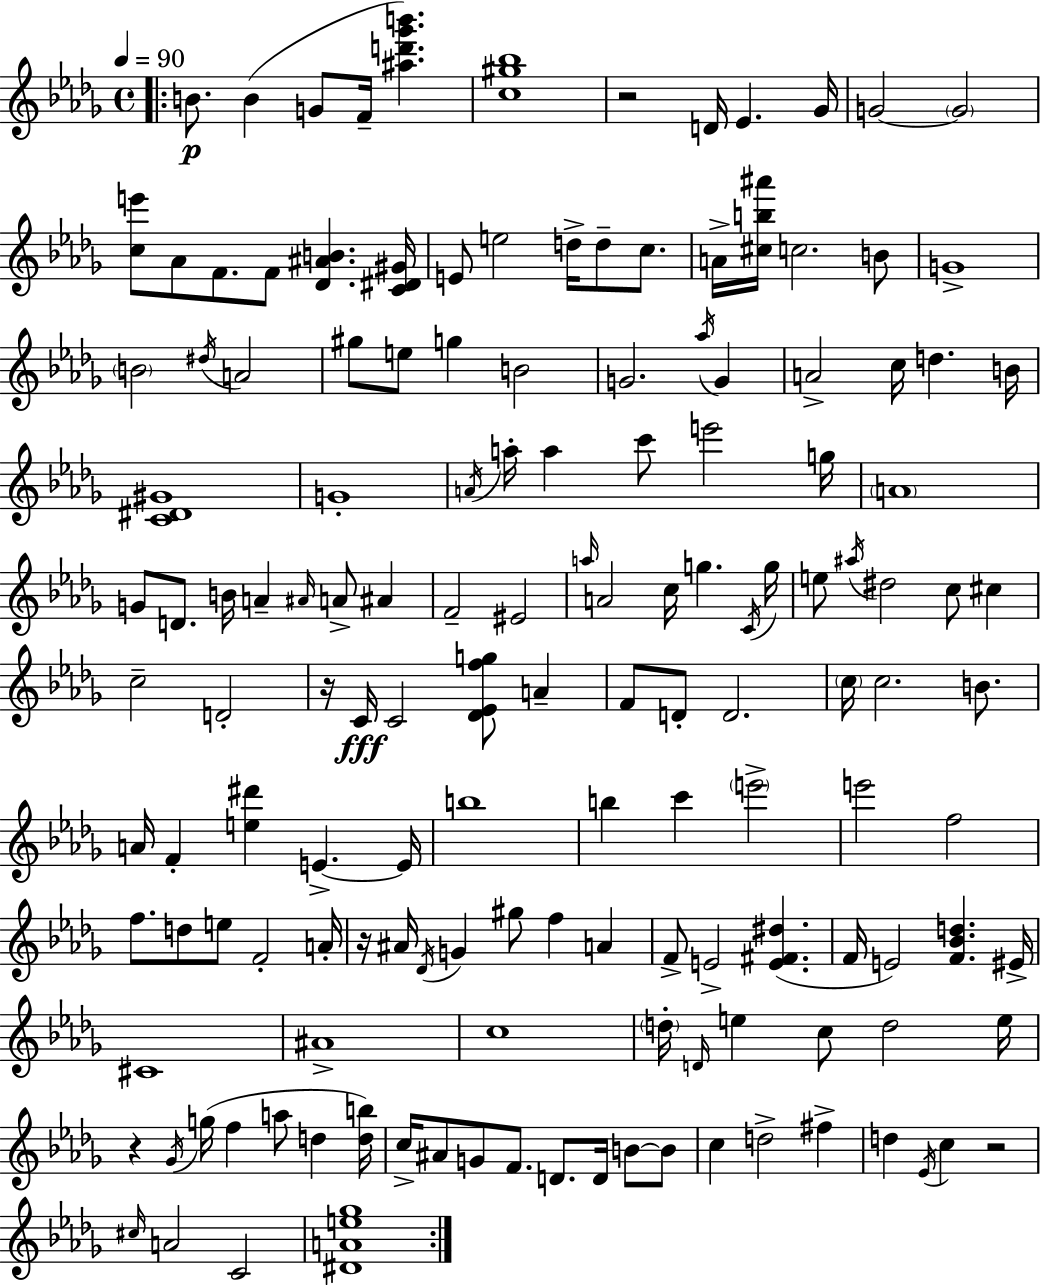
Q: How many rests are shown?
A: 5